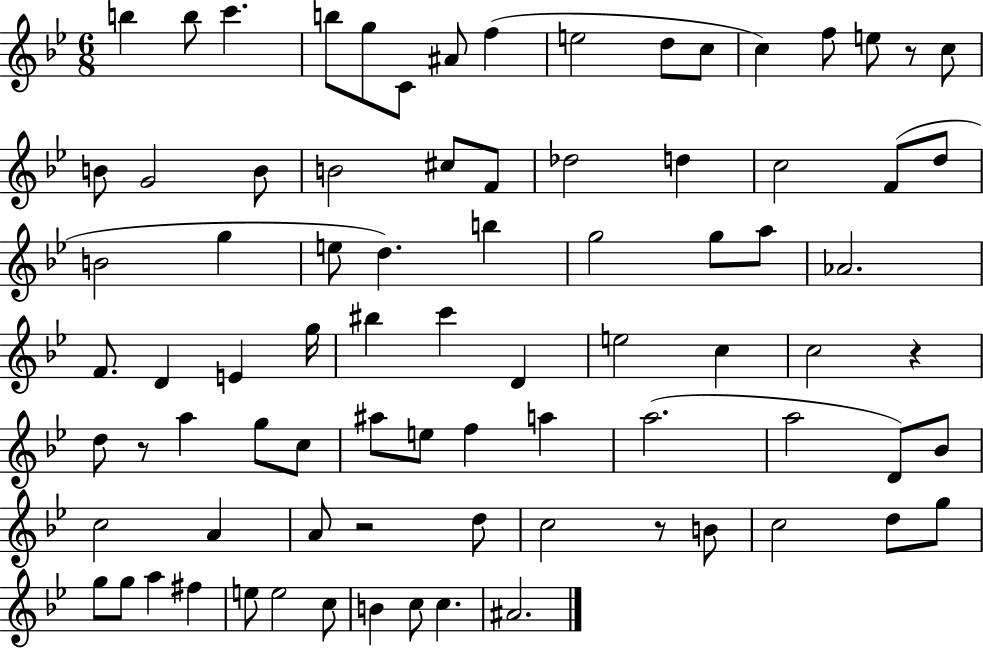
{
  \clef treble
  \numericTimeSignature
  \time 6/8
  \key bes \major
  b''4 b''8 c'''4. | b''8 g''8 c'8 ais'8 f''4( | e''2 d''8 c''8 | c''4) f''8 e''8 r8 c''8 | \break b'8 g'2 b'8 | b'2 cis''8 f'8 | des''2 d''4 | c''2 f'8( d''8 | \break b'2 g''4 | e''8 d''4.) b''4 | g''2 g''8 a''8 | aes'2. | \break f'8. d'4 e'4 g''16 | bis''4 c'''4 d'4 | e''2 c''4 | c''2 r4 | \break d''8 r8 a''4 g''8 c''8 | ais''8 e''8 f''4 a''4 | a''2.( | a''2 d'8) bes'8 | \break c''2 a'4 | a'8 r2 d''8 | c''2 r8 b'8 | c''2 d''8 g''8 | \break g''8 g''8 a''4 fis''4 | e''8 e''2 c''8 | b'4 c''8 c''4. | ais'2. | \break \bar "|."
}